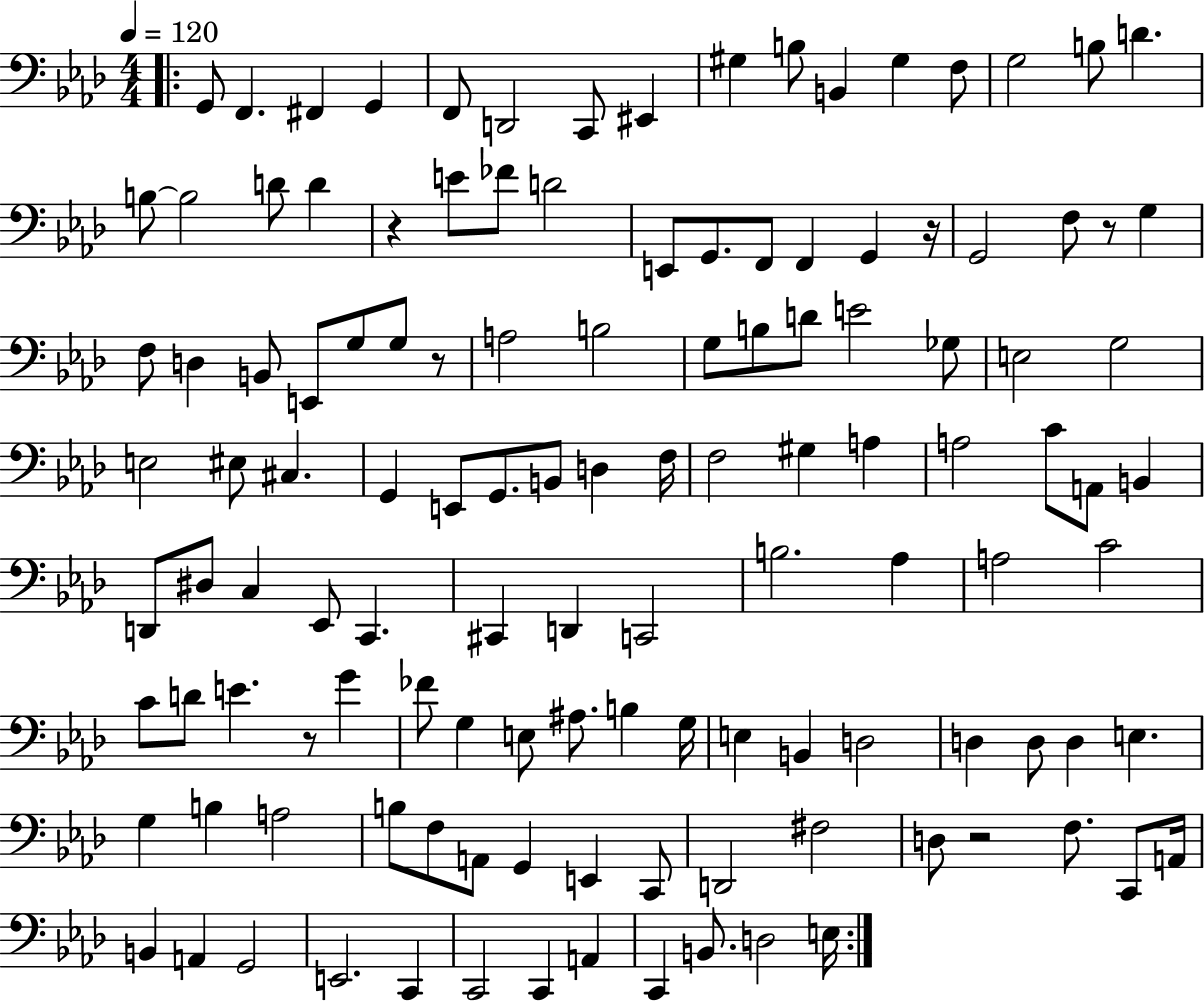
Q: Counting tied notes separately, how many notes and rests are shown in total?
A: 124